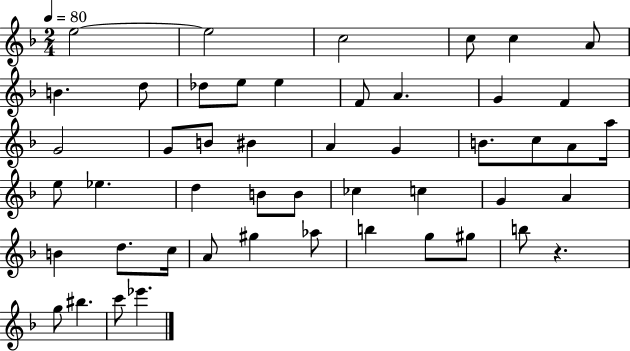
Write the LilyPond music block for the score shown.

{
  \clef treble
  \numericTimeSignature
  \time 2/4
  \key f \major
  \tempo 4 = 80
  e''2~ | e''2 | c''2 | c''8 c''4 a'8 | \break b'4. d''8 | des''8 e''8 e''4 | f'8 a'4. | g'4 f'4 | \break g'2 | g'8 b'8 bis'4 | a'4 g'4 | b'8. c''8 a'8 a''16 | \break e''8 ees''4. | d''4 b'8 b'8 | ces''4 c''4 | g'4 a'4 | \break b'4 d''8. c''16 | a'8 gis''4 aes''8 | b''4 g''8 gis''8 | b''8 r4. | \break g''8 bis''4. | c'''8 ees'''4. | \bar "|."
}